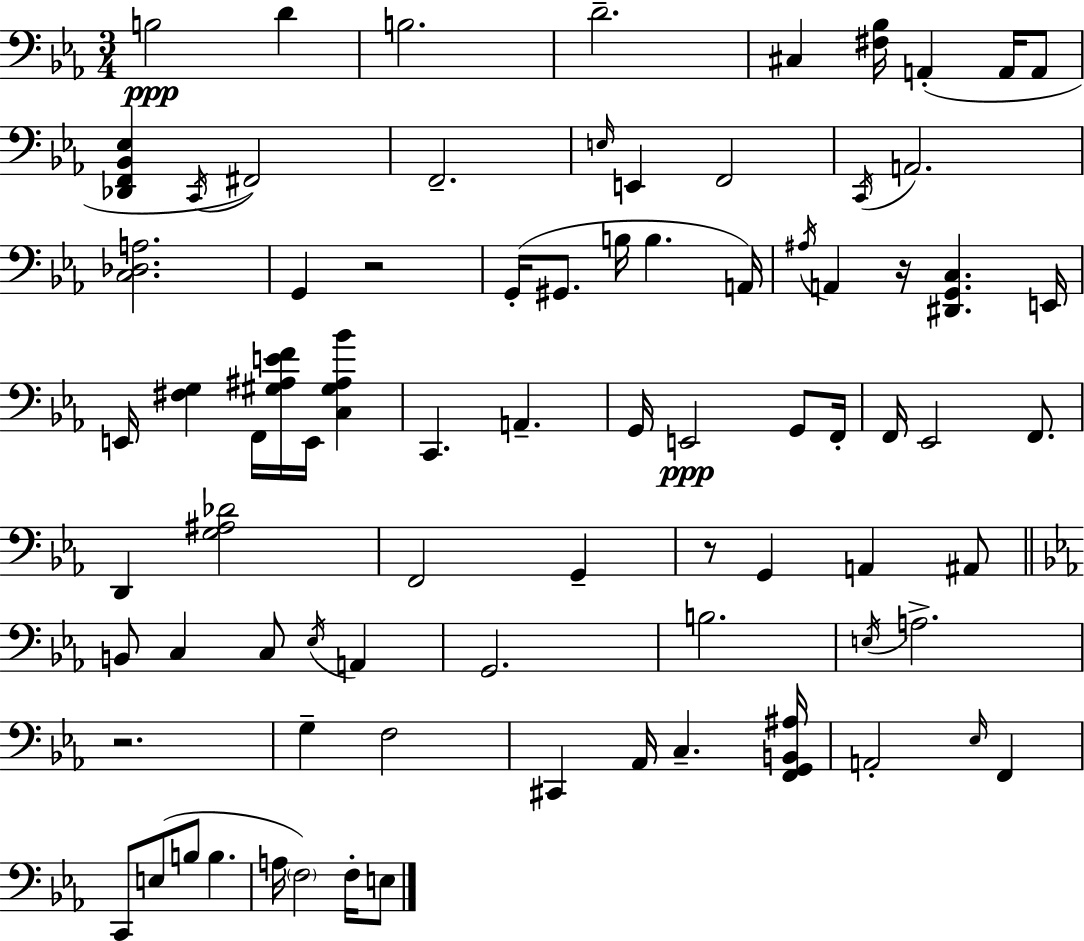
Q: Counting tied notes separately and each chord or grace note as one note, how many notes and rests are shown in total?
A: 81